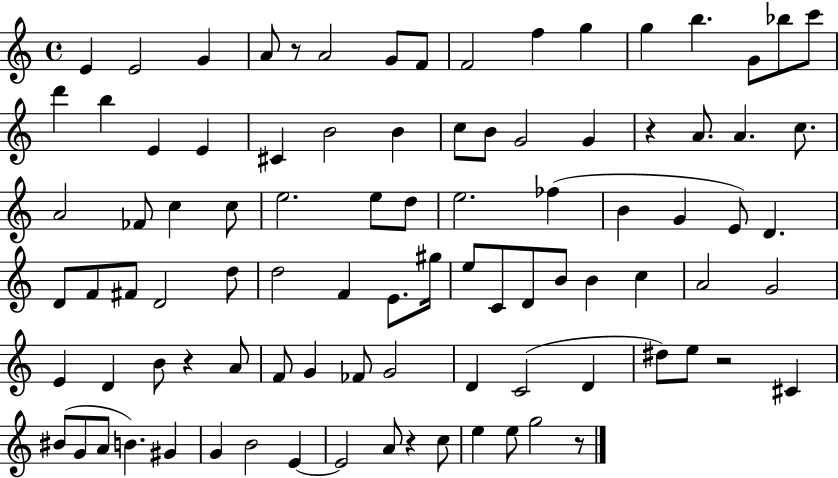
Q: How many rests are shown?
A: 6